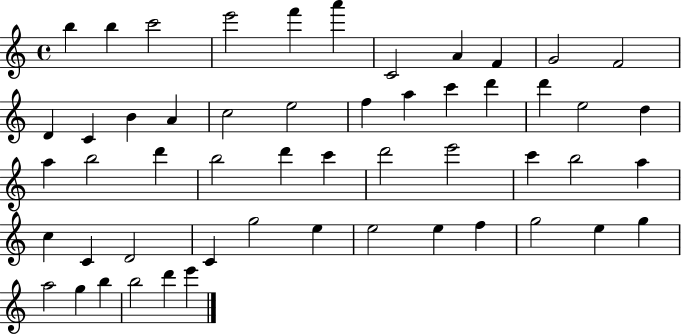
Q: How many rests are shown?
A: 0